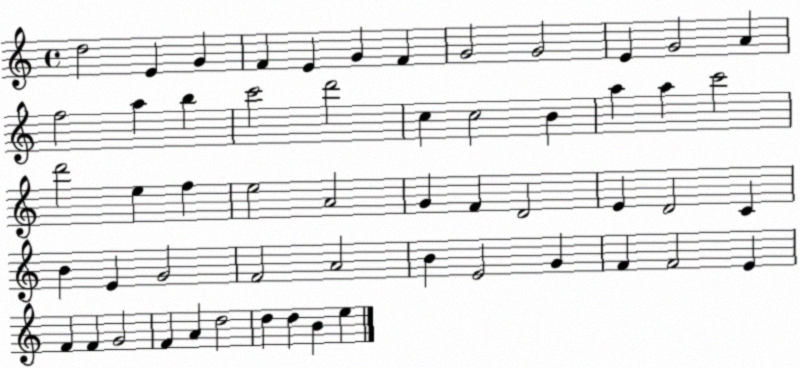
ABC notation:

X:1
T:
M:C
L:1/8
K:C
d4 E2 G2 | F2 E2 G2 F2 | G4 G4 | E2 G4 A2 |
f4 a2 b2 | c'4 d'4 | c2 c4 B2 | a2 a2 c'4 |
d'4 e2 f2 | e4 A4 | G2 F2 D4 | E2 D4 C2 |
B2 E2 G4 | F4 A4 | B2 E4 G2 | F2 F4 E2 |
F2 F2 G4 | F2 A2 d4 | d2 d2 B2 e2 |]